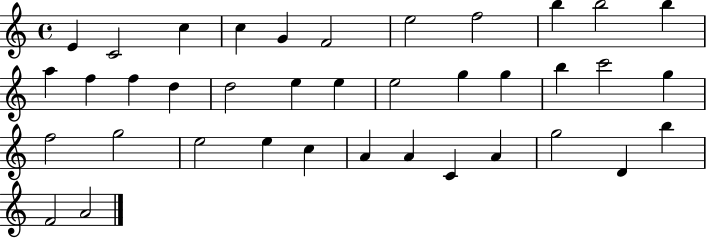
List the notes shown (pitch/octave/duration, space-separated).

E4/q C4/h C5/q C5/q G4/q F4/h E5/h F5/h B5/q B5/h B5/q A5/q F5/q F5/q D5/q D5/h E5/q E5/q E5/h G5/q G5/q B5/q C6/h G5/q F5/h G5/h E5/h E5/q C5/q A4/q A4/q C4/q A4/q G5/h D4/q B5/q F4/h A4/h